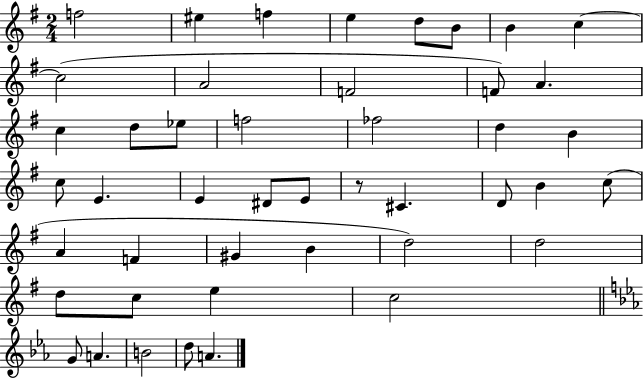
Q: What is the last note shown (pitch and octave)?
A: A4